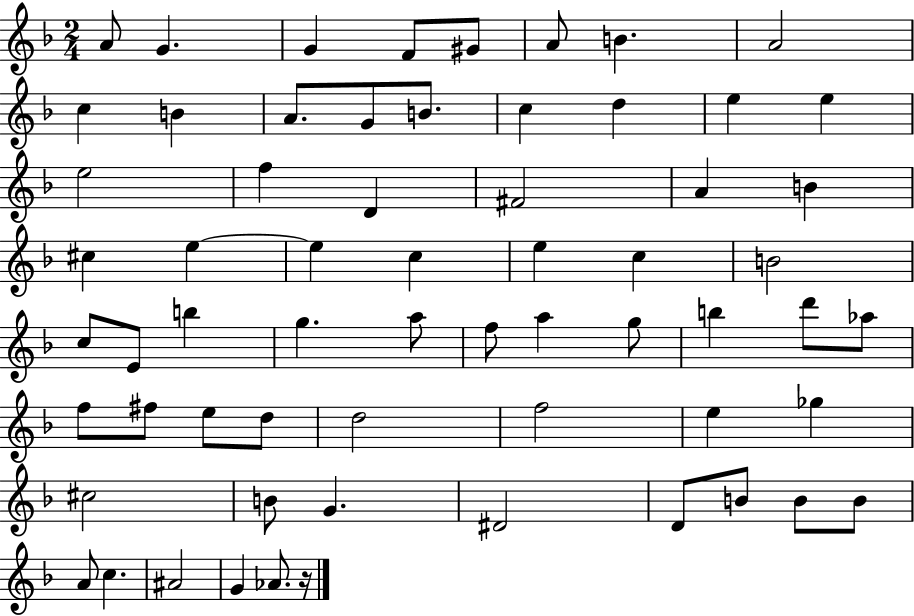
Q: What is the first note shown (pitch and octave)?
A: A4